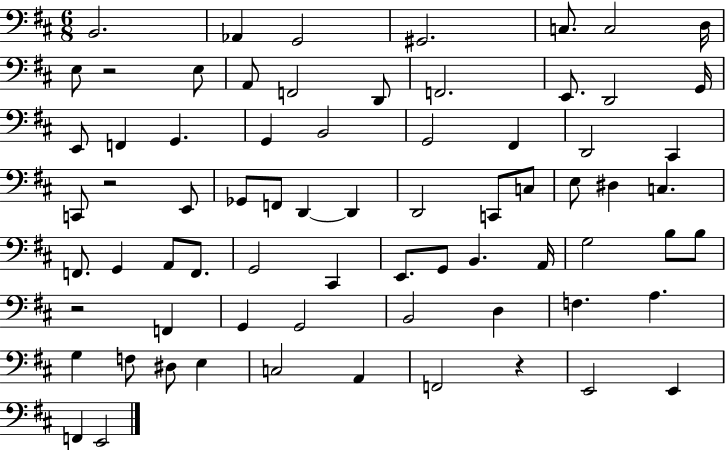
B2/h. Ab2/q G2/h G#2/h. C3/e. C3/h D3/s E3/e R/h E3/e A2/e F2/h D2/e F2/h. E2/e. D2/h G2/s E2/e F2/q G2/q. G2/q B2/h G2/h F#2/q D2/h C#2/q C2/e R/h E2/e Gb2/e F2/e D2/q D2/q D2/h C2/e C3/e E3/e D#3/q C3/q. F2/e. G2/q A2/e F2/e. G2/h C#2/q E2/e. G2/e B2/q. A2/s G3/h B3/e B3/e R/h F2/q G2/q G2/h B2/h D3/q F3/q. A3/q. G3/q F3/e D#3/e E3/q C3/h A2/q F2/h R/q E2/h E2/q F2/q E2/h